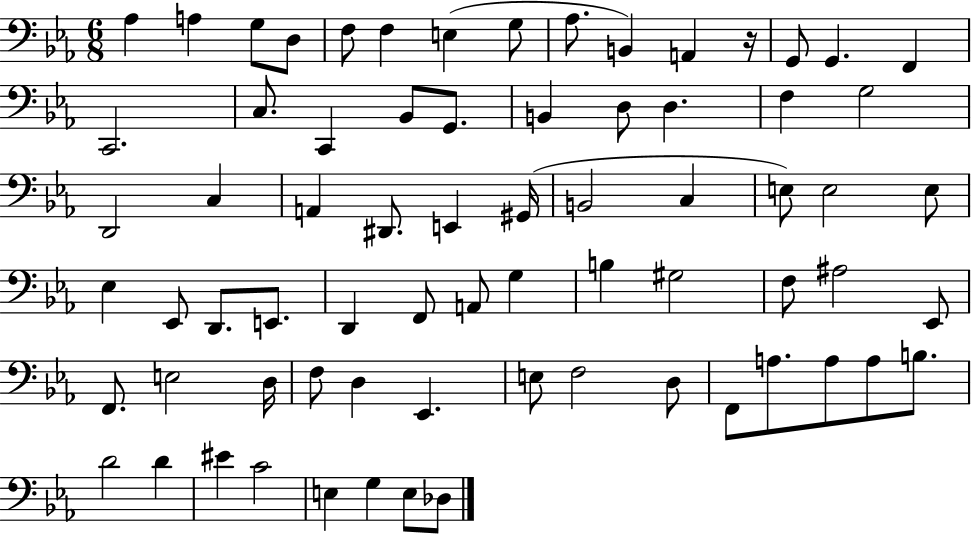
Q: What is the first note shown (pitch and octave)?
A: Ab3